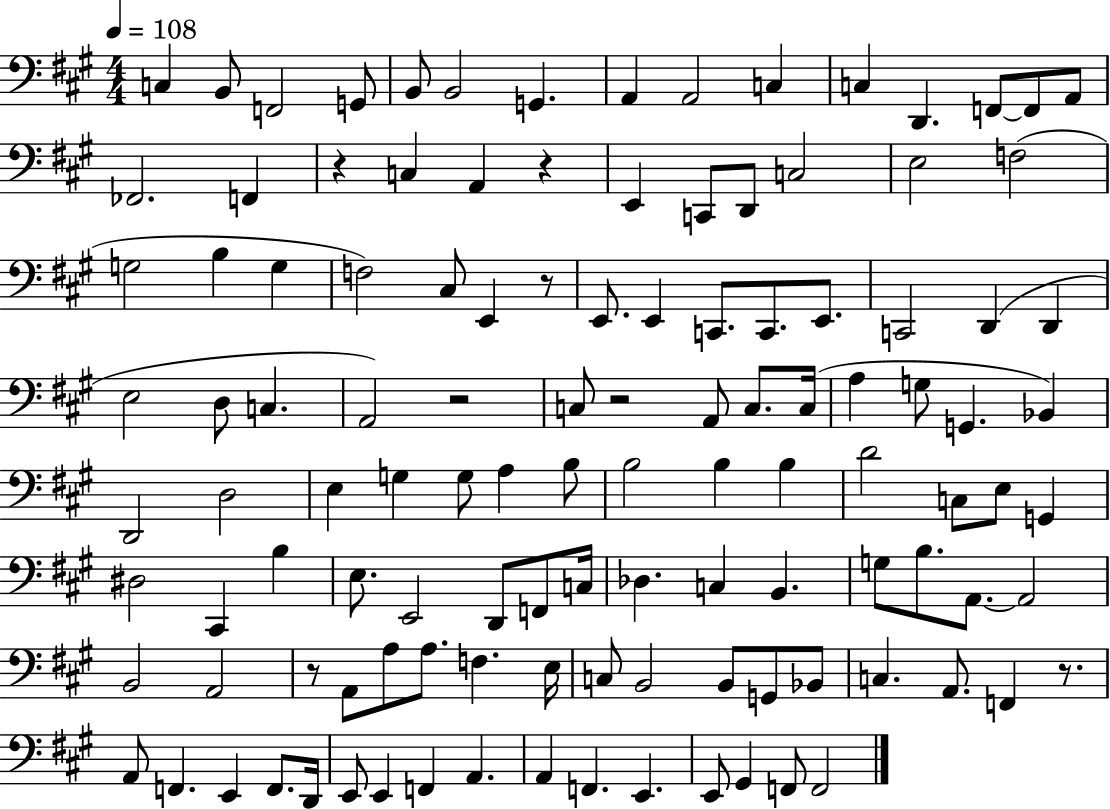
C3/q B2/e F2/h G2/e B2/e B2/h G2/q. A2/q A2/h C3/q C3/q D2/q. F2/e F2/e A2/e Fb2/h. F2/q R/q C3/q A2/q R/q E2/q C2/e D2/e C3/h E3/h F3/h G3/h B3/q G3/q F3/h C#3/e E2/q R/e E2/e. E2/q C2/e. C2/e. E2/e. C2/h D2/q D2/q E3/h D3/e C3/q. A2/h R/h C3/e R/h A2/e C3/e. C3/s A3/q G3/e G2/q. Bb2/q D2/h D3/h E3/q G3/q G3/e A3/q B3/e B3/h B3/q B3/q D4/h C3/e E3/e G2/q D#3/h C#2/q B3/q E3/e. E2/h D2/e F2/e C3/s Db3/q. C3/q B2/q. G3/e B3/e. A2/e. A2/h B2/h A2/h R/e A2/e A3/e A3/e. F3/q. E3/s C3/e B2/h B2/e G2/e Bb2/e C3/q. A2/e. F2/q R/e. A2/e F2/q. E2/q F2/e. D2/s E2/e E2/q F2/q A2/q. A2/q F2/q. E2/q. E2/e G#2/q F2/e F2/h